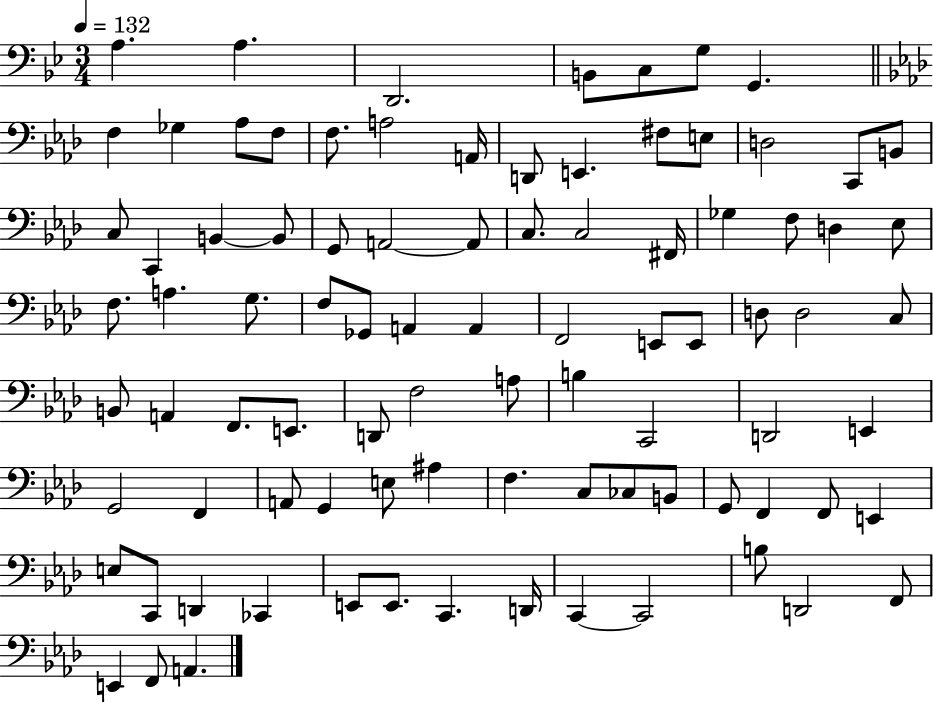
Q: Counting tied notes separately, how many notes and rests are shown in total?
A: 89